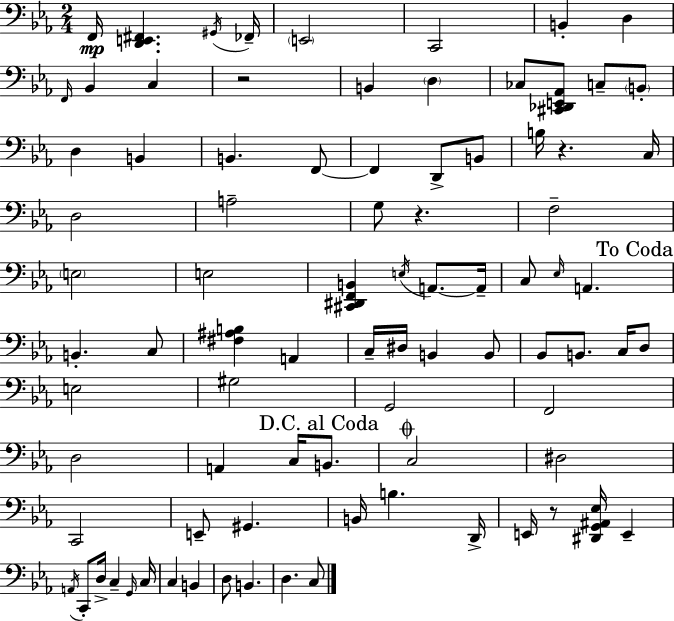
{
  \clef bass
  \numericTimeSignature
  \time 2/4
  \key ees \major
  f,16\mp <d, e, fis,>4. \acciaccatura { gis,16 } fes,16-- | \parenthesize e,2 | c,2 | b,4-. d4 | \break \grace { f,16 } bes,4 c4 | r2 | b,4 \parenthesize d4 | ces8 <cis, des, e, aes,>8 c8-- \parenthesize b,8-. | \break d4 b,4 | b,4. f,8~ | f,4 d,8-> b,8 | b16 r4. c16 | \break d2 | a2-- | g8 r4. | f2-- | \break \parenthesize e2 | e2 | <cis, dis, f, b,>4 \acciaccatura { e16 } a,8.~ a,16-- | c8 \grace { ees16 } a,4. | \break \once \override Score.RehearsalMark.break-visibility = #begin-of-line-invisible \once \override Score.RehearsalMark.self-alignment-X = #RIGHT \mark "To Coda" b,4.-. c8 | <fis ais b>4 a,4 | c16-- dis16 b,4 b,8 | bes,8 b,8. c16 d8 | \break e2 | gis2 | g,2 | f,2 | \break d2 | a,4 c16 b,8. | \once \override Score.RehearsalMark.break-visibility = #begin-of-line-invisible \once \override Score.RehearsalMark.self-alignment-X = #RIGHT \mark "D.C. al Coda" <>^\markup { \musicglyph "scripts.coda" } c2 | dis2 | \break c,2 | e,8-- gis,4. | b,16 b4. d,16-> | e,16 r8 <dis, g, ais, ees>16 e,4-- | \break \acciaccatura { a,16 } c,8-. d16-> c4-- \grace { g,16 } c16 | c4 b,4 | d8 b,4. | d4. c8 | \break \bar "|."
}